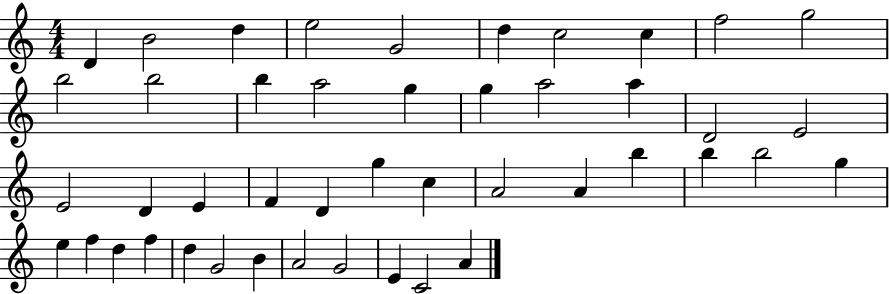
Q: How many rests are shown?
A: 0